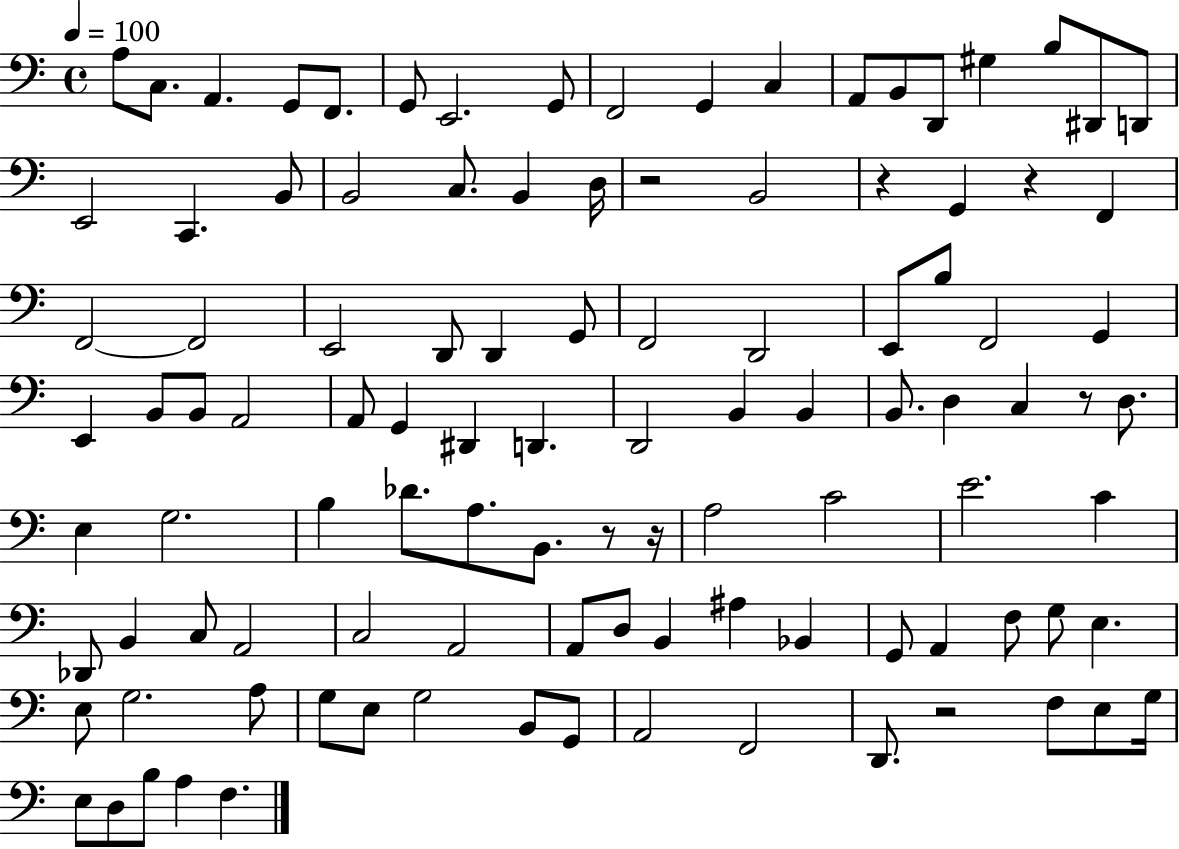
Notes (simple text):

A3/e C3/e. A2/q. G2/e F2/e. G2/e E2/h. G2/e F2/h G2/q C3/q A2/e B2/e D2/e G#3/q B3/e D#2/e D2/e E2/h C2/q. B2/e B2/h C3/e. B2/q D3/s R/h B2/h R/q G2/q R/q F2/q F2/h F2/h E2/h D2/e D2/q G2/e F2/h D2/h E2/e B3/e F2/h G2/q E2/q B2/e B2/e A2/h A2/e G2/q D#2/q D2/q. D2/h B2/q B2/q B2/e. D3/q C3/q R/e D3/e. E3/q G3/h. B3/q Db4/e. A3/e. B2/e. R/e R/s A3/h C4/h E4/h. C4/q Db2/e B2/q C3/e A2/h C3/h A2/h A2/e D3/e B2/q A#3/q Bb2/q G2/e A2/q F3/e G3/e E3/q. E3/e G3/h. A3/e G3/e E3/e G3/h B2/e G2/e A2/h F2/h D2/e. R/h F3/e E3/e G3/s E3/e D3/e B3/e A3/q F3/q.